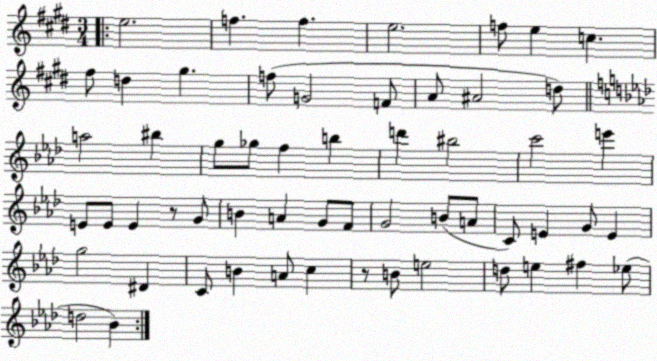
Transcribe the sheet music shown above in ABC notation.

X:1
T:
M:3/4
L:1/8
K:E
|: e6 | =f3 =f3 | e6 | =f e2 =c3 |
f =d2 g3 | (=f =G4 =F | A ^A4 =d) ||
K:Fm
=a4 ^b2 | g _g f2 =b2 | =d'2 ^b4 | c'4 =e'2 |
=E =E =E2 z G | =B2 =A2 G F | G4 (=B =A | C) =E2 G =E2 |
g4 ^D2 | C =B2 =A c2 | z =B =e4 | =d =e2 ^f2 (_e |
=d4 B2) :|